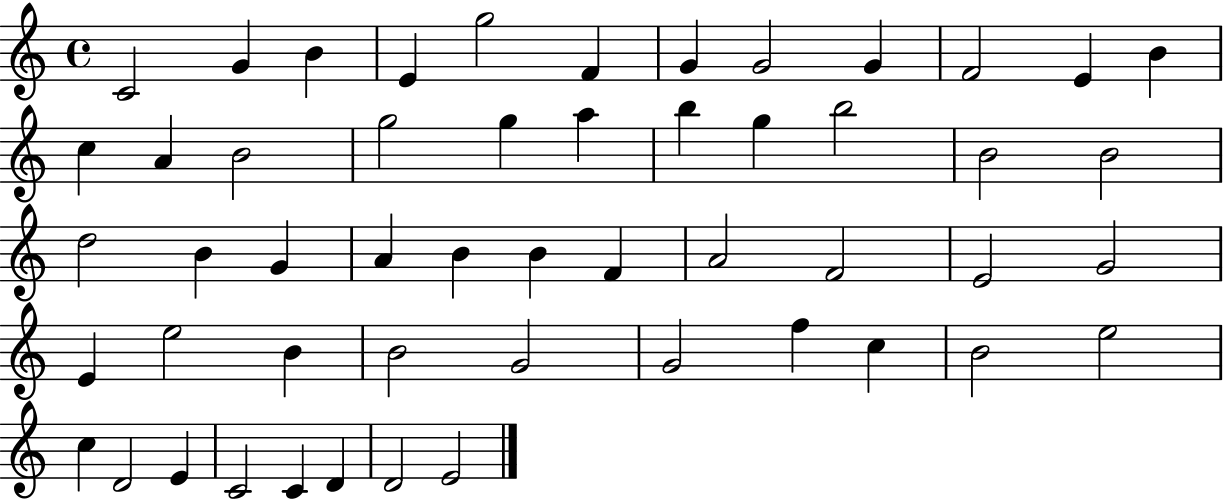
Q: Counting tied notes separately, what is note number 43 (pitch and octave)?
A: B4